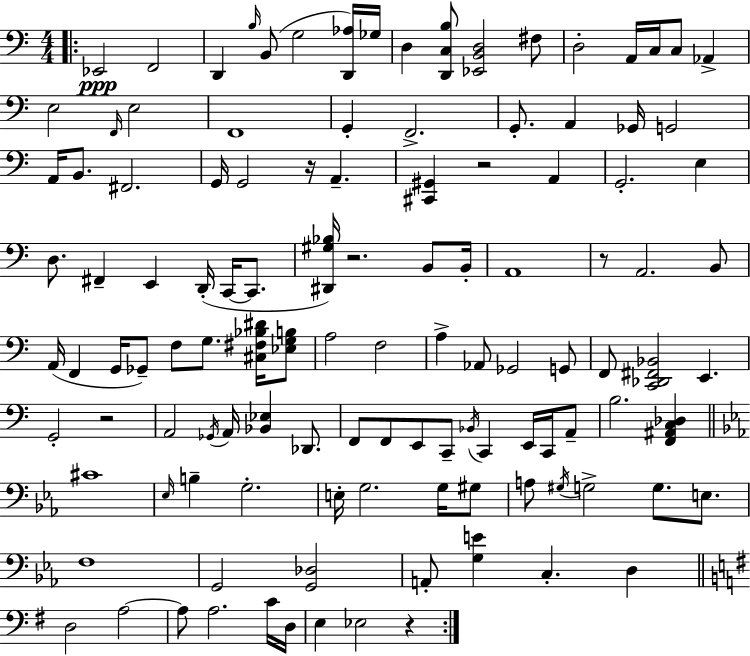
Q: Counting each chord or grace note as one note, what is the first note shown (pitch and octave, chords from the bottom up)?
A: Eb2